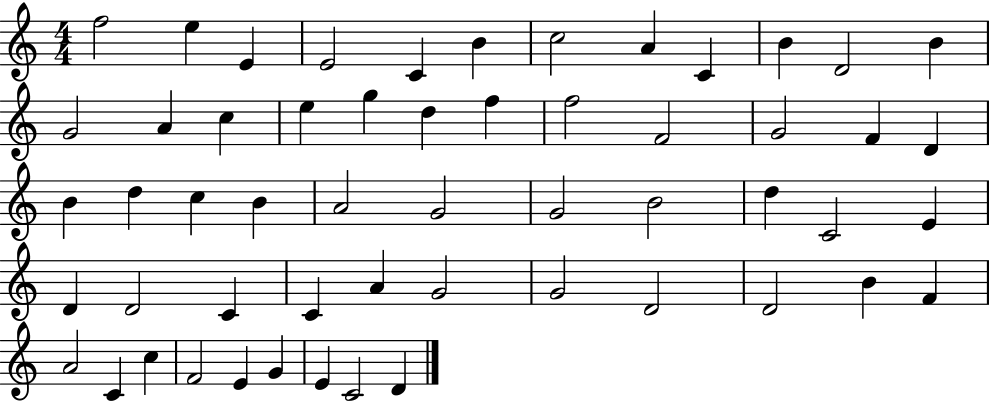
F5/h E5/q E4/q E4/h C4/q B4/q C5/h A4/q C4/q B4/q D4/h B4/q G4/h A4/q C5/q E5/q G5/q D5/q F5/q F5/h F4/h G4/h F4/q D4/q B4/q D5/q C5/q B4/q A4/h G4/h G4/h B4/h D5/q C4/h E4/q D4/q D4/h C4/q C4/q A4/q G4/h G4/h D4/h D4/h B4/q F4/q A4/h C4/q C5/q F4/h E4/q G4/q E4/q C4/h D4/q